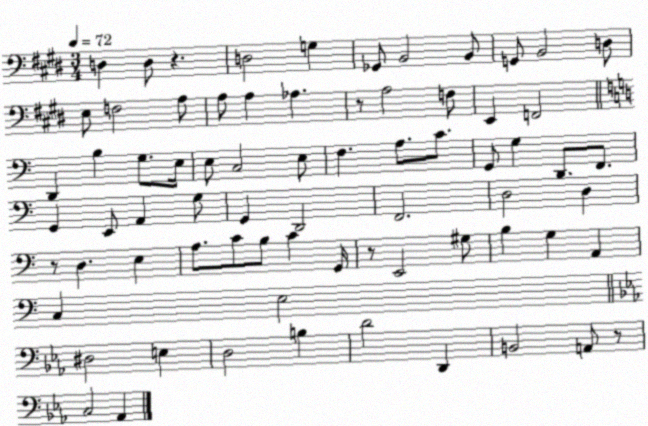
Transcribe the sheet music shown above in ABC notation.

X:1
T:
M:3/4
L:1/8
Q:1/4=72
K:E clef=bass
=D,2 =D, z3 | =D,4 =G,2 | _G,, B,,4 B,, | =G,, B,,4 =D, |
E, =F,4 A, | A, A,2 _A,3 | z A,4 =F, | E,,2 =F,,4 ||
K:Am clef=bass
D,,2 B,2 G,3/2 E,/2 | E, C,4 E, | F,3 A,3/2 C3/2 | G,, G,2 D,,3/2 F,,3/2 |
G,,2 E,, A,,2 G, | G,,2 D,,4 | F,,6 | D,4 D,2 |
z D,3 E,2 | A,3/2 C B, C2 G,,/2 | z E,,4 ^G, | B,2 G,2 A,,2 |
C,2 E,4 ||
K:Eb clef=bass
^D,4 =E,2 | D,4 =B,2 | D4 D,,2 | =B,,4 =A,, z |
C,4 A,,2 |]